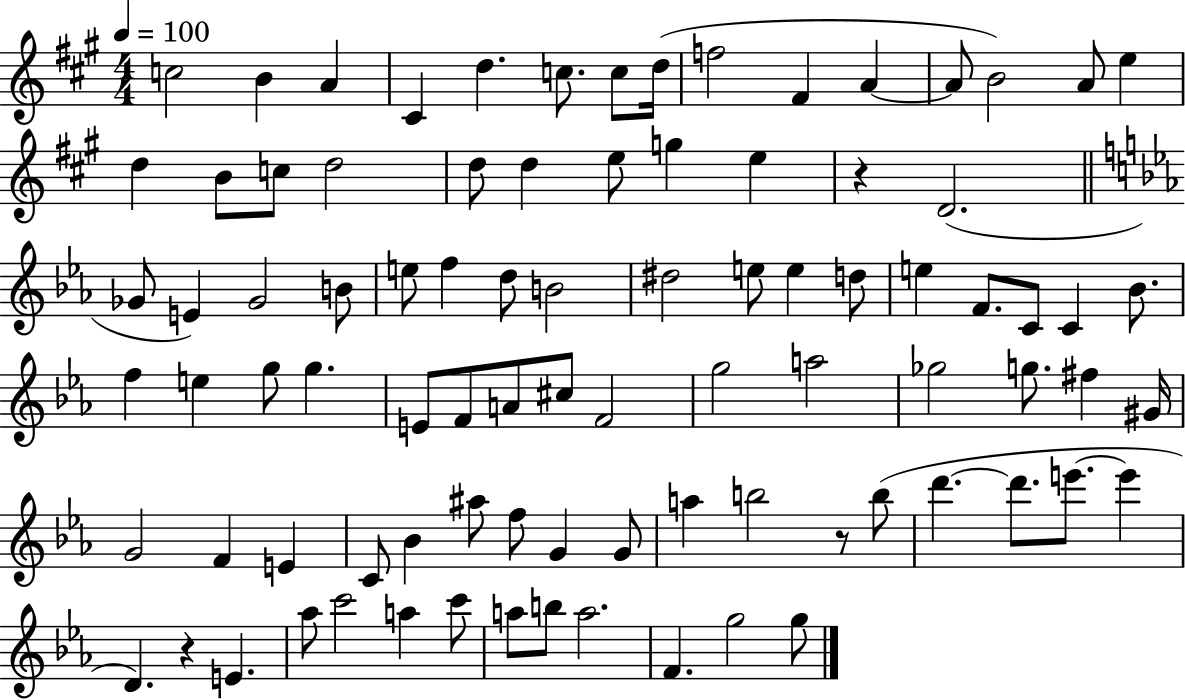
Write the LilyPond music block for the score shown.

{
  \clef treble
  \numericTimeSignature
  \time 4/4
  \key a \major
  \tempo 4 = 100
  c''2 b'4 a'4 | cis'4 d''4. c''8. c''8 d''16( | f''2 fis'4 a'4~ | a'8 b'2) a'8 e''4 | \break d''4 b'8 c''8 d''2 | d''8 d''4 e''8 g''4 e''4 | r4 d'2.( | \bar "||" \break \key c \minor ges'8 e'4) ges'2 b'8 | e''8 f''4 d''8 b'2 | dis''2 e''8 e''4 d''8 | e''4 f'8. c'8 c'4 bes'8. | \break f''4 e''4 g''8 g''4. | e'8 f'8 a'8 cis''8 f'2 | g''2 a''2 | ges''2 g''8. fis''4 gis'16 | \break g'2 f'4 e'4 | c'8 bes'4 ais''8 f''8 g'4 g'8 | a''4 b''2 r8 b''8( | d'''4.~ d'''8. e'''8.~ e'''4 | \break d'4.) r4 e'4. | aes''8 c'''2 a''4 c'''8 | a''8 b''8 a''2. | f'4. g''2 g''8 | \break \bar "|."
}